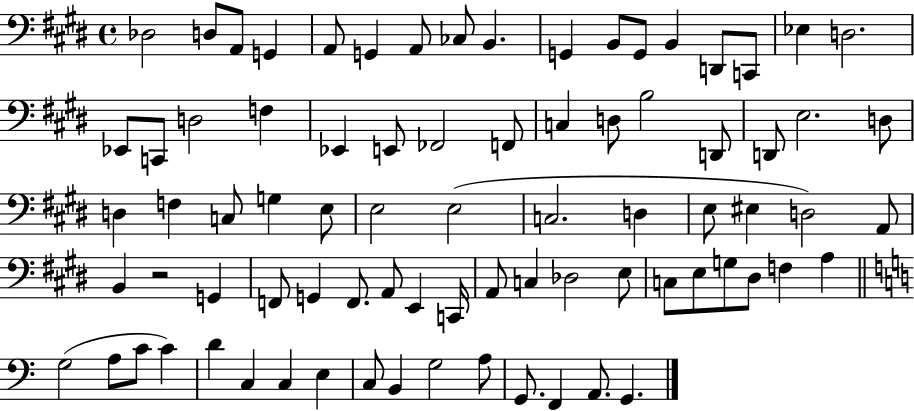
Db3/h D3/e A2/e G2/q A2/e G2/q A2/e Cb3/e B2/q. G2/q B2/e G2/e B2/q D2/e C2/e Eb3/q D3/h. Eb2/e C2/e D3/h F3/q Eb2/q E2/e Fb2/h F2/e C3/q D3/e B3/h D2/e D2/e E3/h. D3/e D3/q F3/q C3/e G3/q E3/e E3/h E3/h C3/h. D3/q E3/e E#3/q D3/h A2/e B2/q R/h G2/q F2/e G2/q F2/e. A2/e E2/q C2/s A2/e C3/q Db3/h E3/e C3/e E3/e G3/e D#3/e F3/q A3/q G3/h A3/e C4/e C4/q D4/q C3/q C3/q E3/q C3/e B2/q G3/h A3/e G2/e. F2/q A2/e. G2/q.